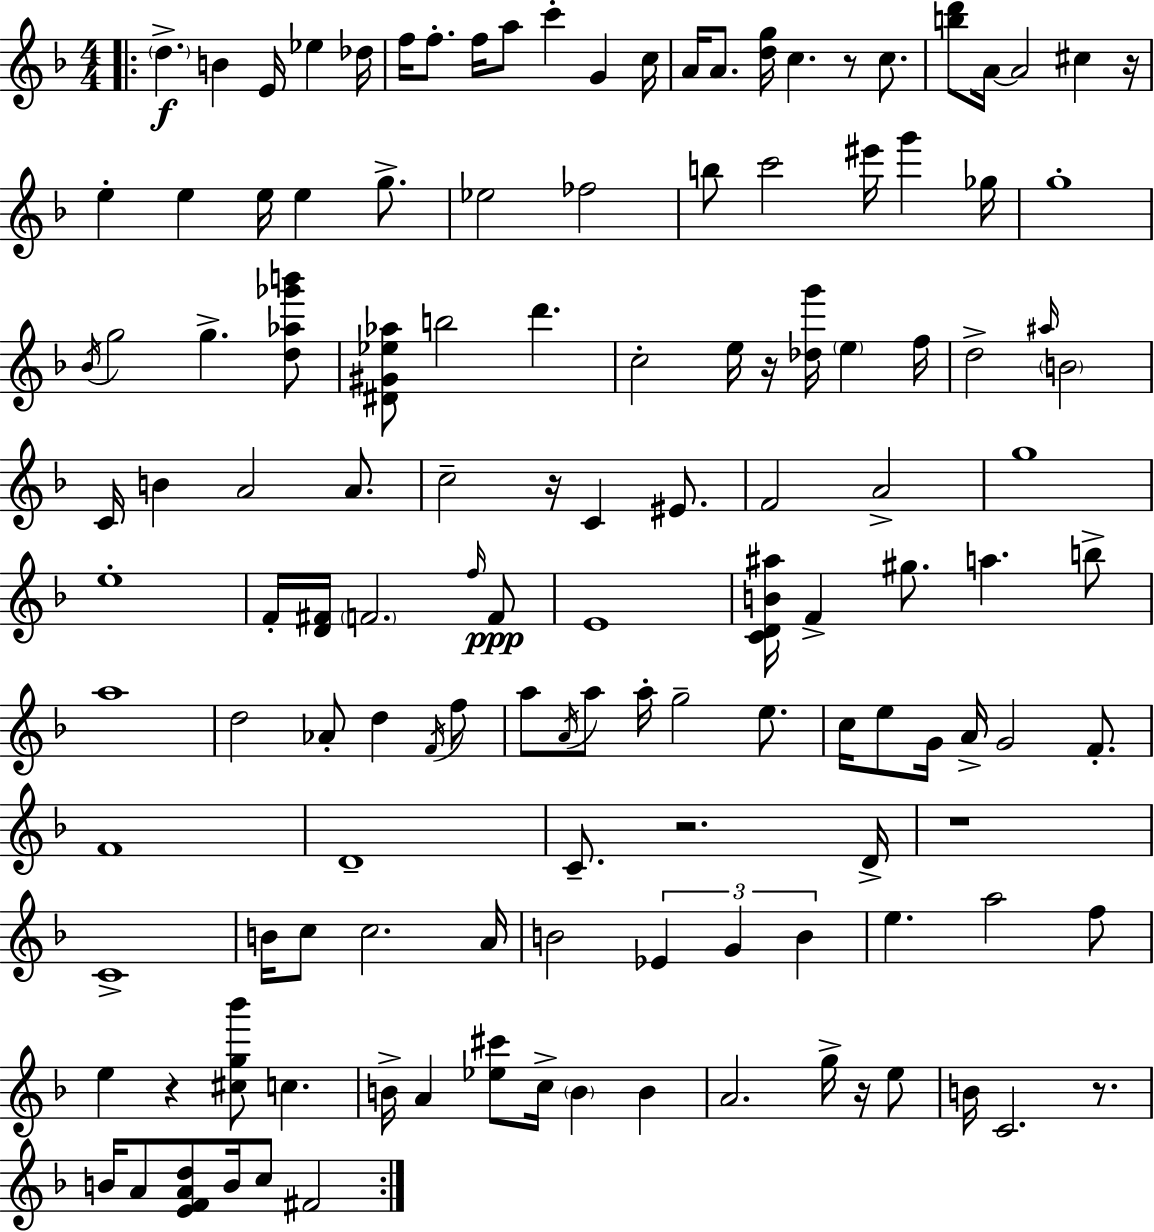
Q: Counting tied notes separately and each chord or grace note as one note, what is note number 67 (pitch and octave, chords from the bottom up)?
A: [C4,D4,B4,A#5]